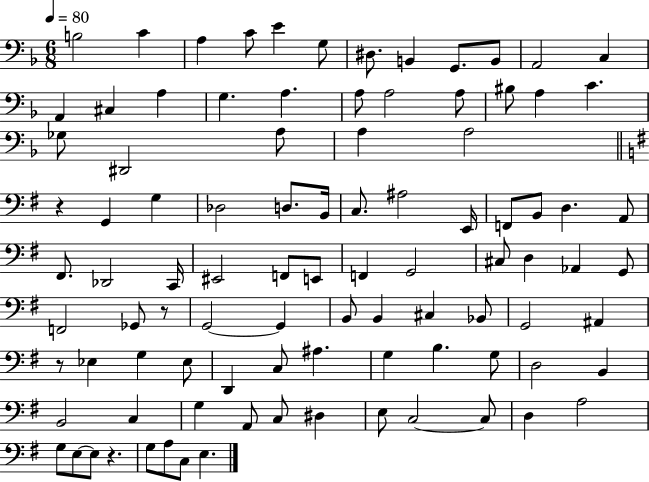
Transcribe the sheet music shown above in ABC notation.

X:1
T:
M:6/8
L:1/8
Q:1/4=80
K:F clef=bass
=B,4 C2 | A,2 C E2 G, | ^D,3/2 =B,,2 G,,3/2 =B,, | A,,4 C,2 |
A,,2 ^C,2 A,2 | G,3 A,3 | A, A,4 A, | ^B, A,2 C3 |
_G, ^D,,4 A, | A,2 A,4 ||
K:G clef=bass
z2 G,,2 G,2 | _D,4 =D,3/2 B,,/2 | C,3/2 ^A,4 E,,/2 | =F,, B,, D,3 A,, |
F,,3/2 _D,,4 C,,/2 | ^E,,4 =F,, =E,, | =F,,2 G,,4 | ^C, D,2 _A,,2 G,, |
=F,,4 _G,, z | G,,4- G,,2 | B,, B,,2 ^C,2 _B,, | G,,4 ^A,,2 |
z _E,2 G,2 _E, | D,,2 C, ^A,3 | G,2 B,3 G, | D,4 B,,2 |
B,,4 C,2 | G,2 A,, C, ^D,2 | E, C,4- C, | D,2 A,4 |
G, E,- E, z3 | G, A, C, E,3 |]